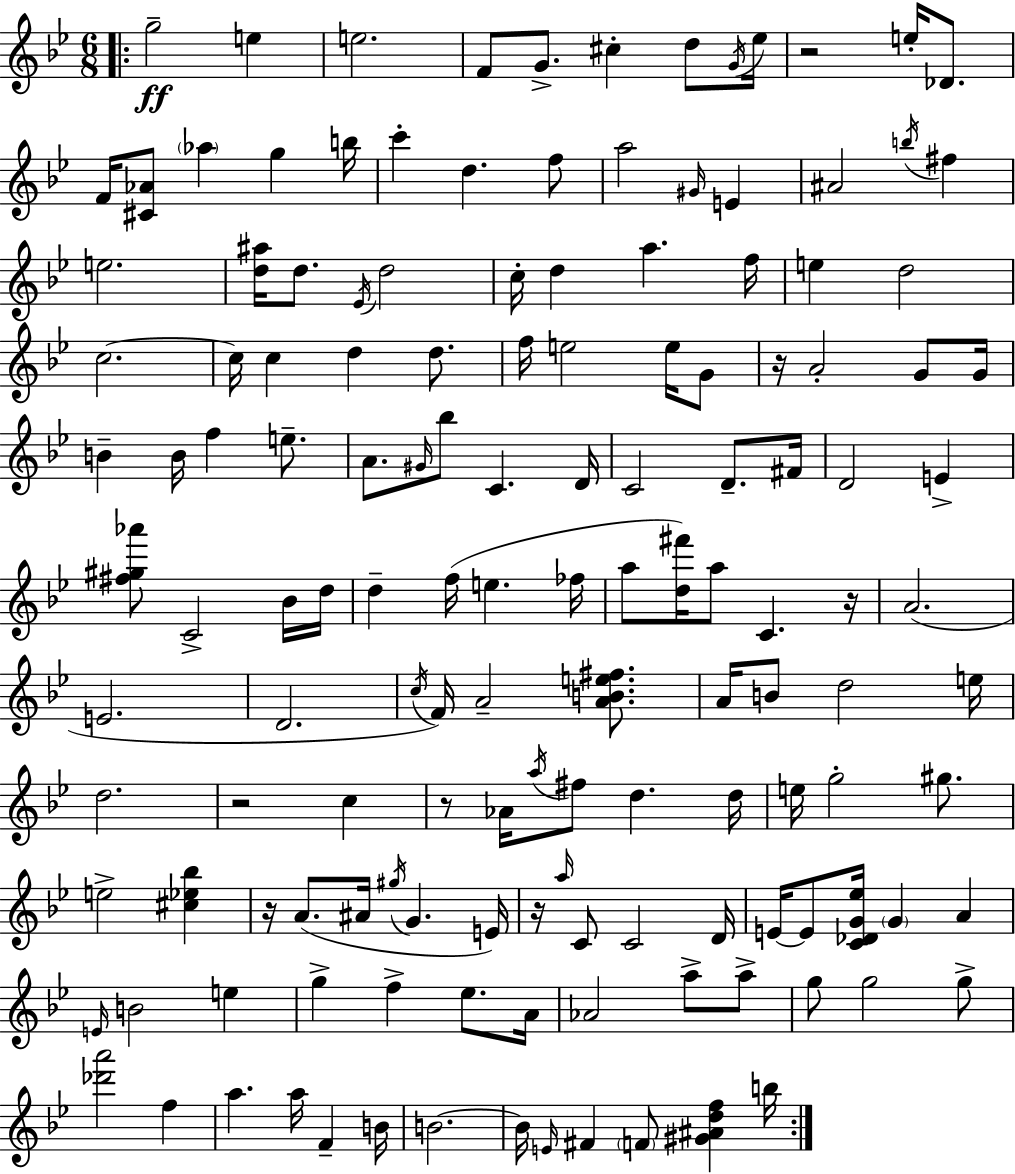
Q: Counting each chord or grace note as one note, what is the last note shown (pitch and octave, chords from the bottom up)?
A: B5